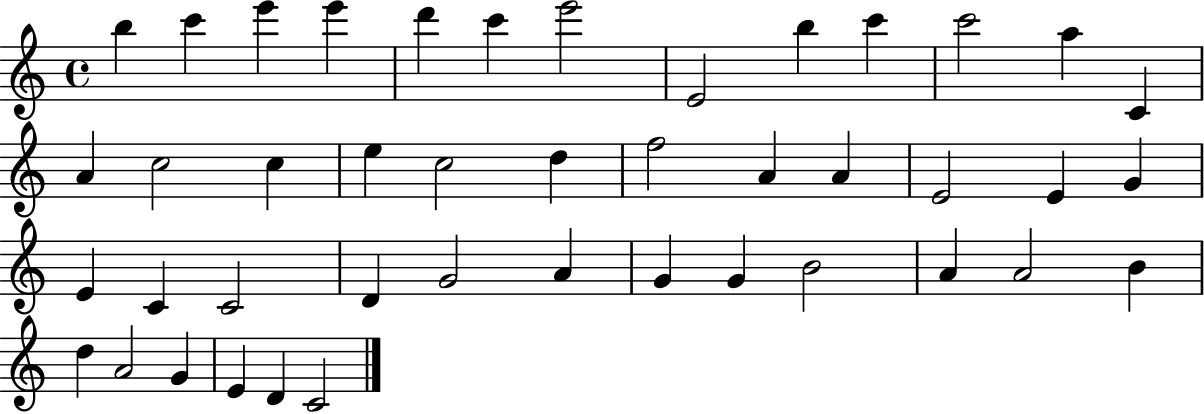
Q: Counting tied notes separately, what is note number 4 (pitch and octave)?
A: E6